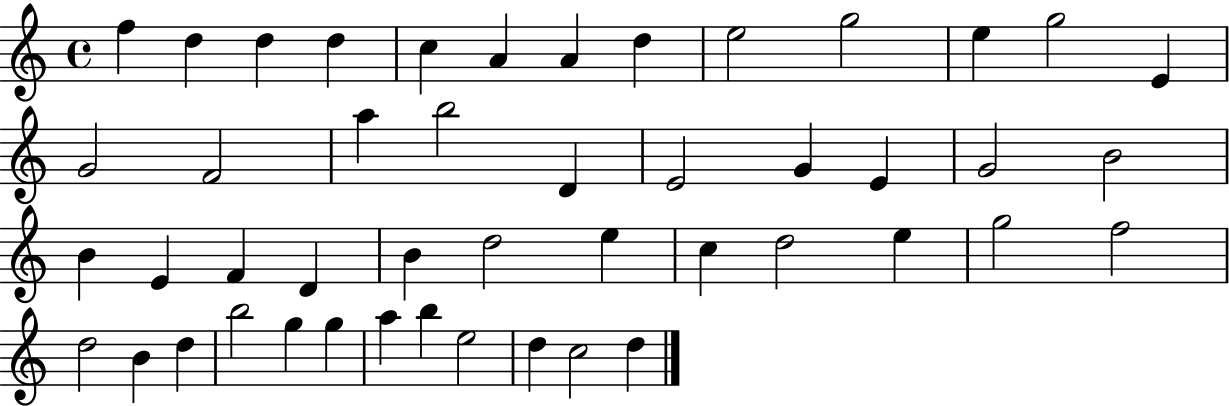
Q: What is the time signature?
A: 4/4